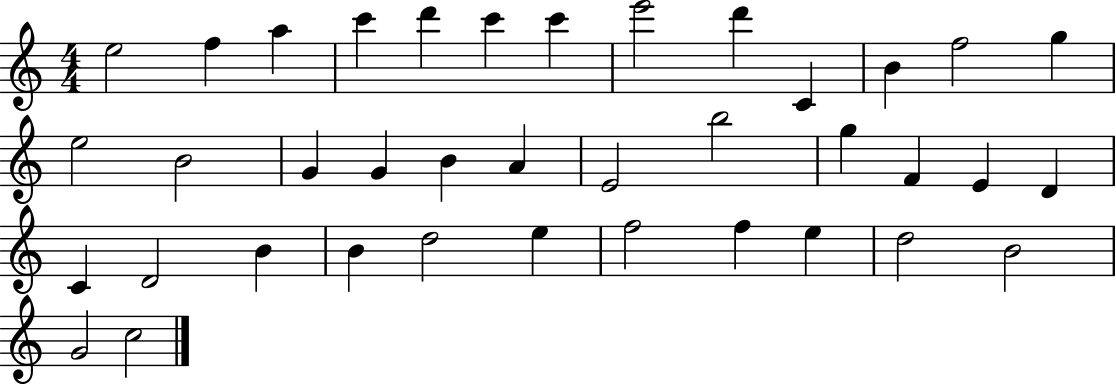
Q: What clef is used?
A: treble